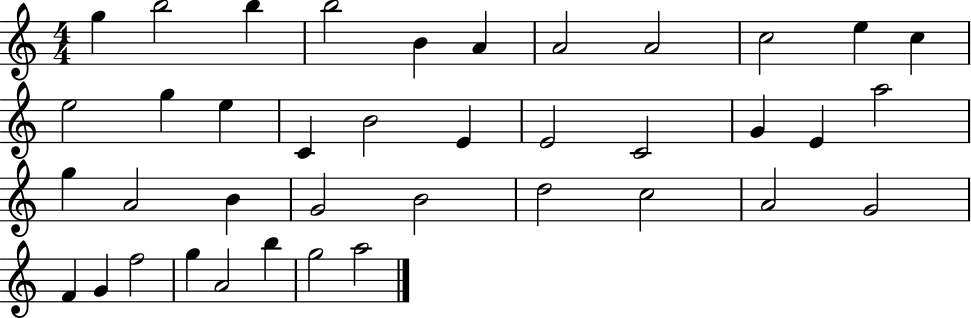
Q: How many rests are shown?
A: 0